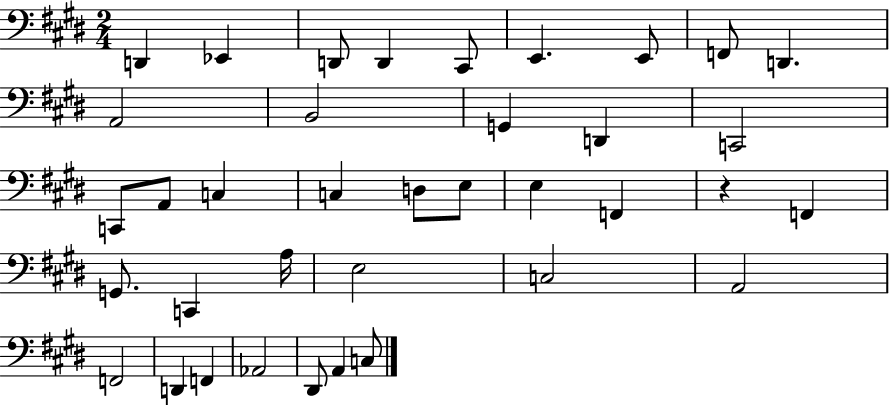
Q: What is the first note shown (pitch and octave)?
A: D2